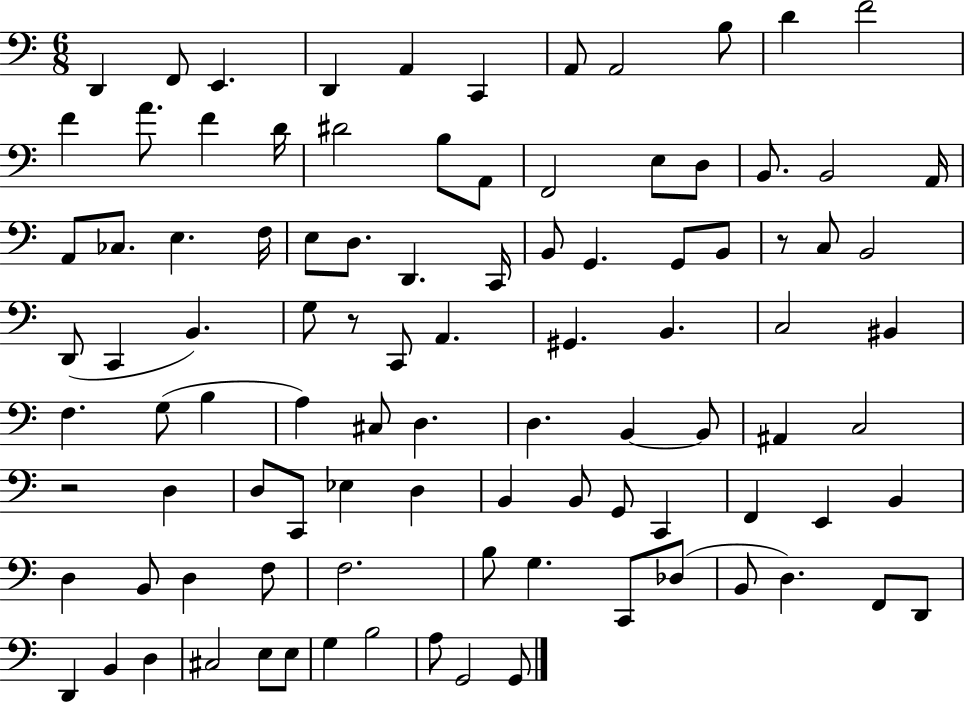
X:1
T:
M:6/8
L:1/8
K:C clef=bass
D,,2 F,, E,,3 | D,,2 A,,2 C,,2 | A,, A,,4 B, | D2 F4 |
F2 A3/2 F2 D/2 | ^D4 B, A,, | F,,4 E, D, | B,,3/2 B,,4 A,,/2 |
A,, _C,3/2 E,3 F,/2 | E, D,3/2 D,,3 C,,/2 | B,, G,,3 G,, B,, | z C, B,,4 |
(D,, C,,2 B,,3) | G, z C,, A,,3 | ^G,,3 B,,3 | C,4 ^B,,2 |
F,3 (G, B,2 | A,2) ^C, D,3 | D,3 B,,2- B,, | ^A,,2 C,4 |
z4 D,2 | D, C,, _E,2 D,2 | B,,2 B,, G,, C,,2 | F,,2 E,,2 B,,2 |
D,2 B,, D,2 F, | F,6 | B, G,3 C,, (_D, | B,, D,3) F,, D,, |
D,,2 B,,2 D,2 | ^C,4 E, E, | G,2 B,4 | A, G,,4 G,, |]